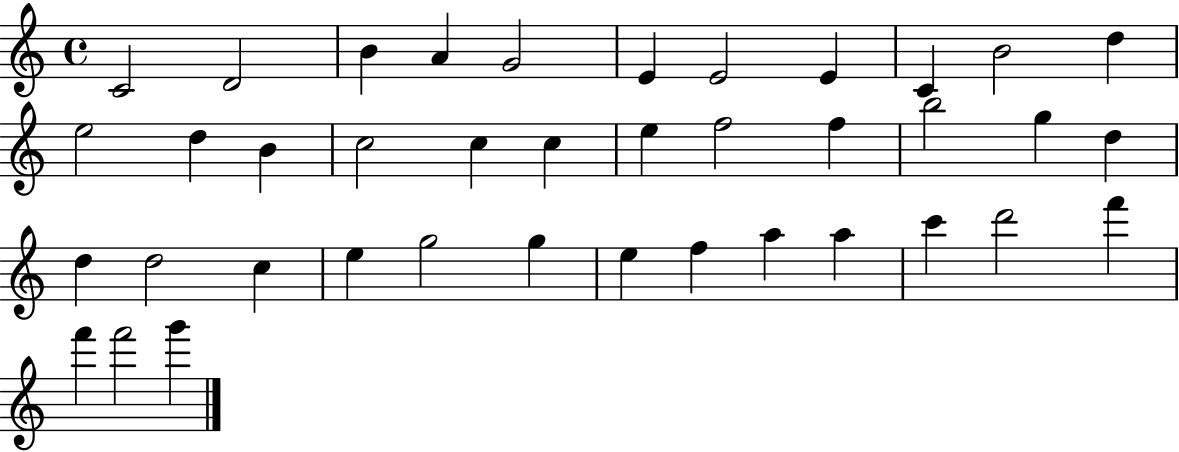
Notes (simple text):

C4/h D4/h B4/q A4/q G4/h E4/q E4/h E4/q C4/q B4/h D5/q E5/h D5/q B4/q C5/h C5/q C5/q E5/q F5/h F5/q B5/h G5/q D5/q D5/q D5/h C5/q E5/q G5/h G5/q E5/q F5/q A5/q A5/q C6/q D6/h F6/q F6/q F6/h G6/q